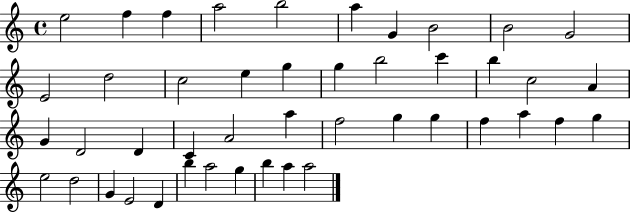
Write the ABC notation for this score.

X:1
T:
M:C
L:1/8
K:C
e4 f2 f2 | a4 b4 | a2 G2 B4 | B4 G4 |
E4 d4 | c4 e2 g2 | g2 b4 c'2 | b2 c4 A2 |
G2 D4 D2 | C2 A4 a2 | f4 g2 g2 | f2 a2 f2 g2 |
e4 d4 | G2 E4 D2 | b2 a4 g2 | b2 a2 a4 |]